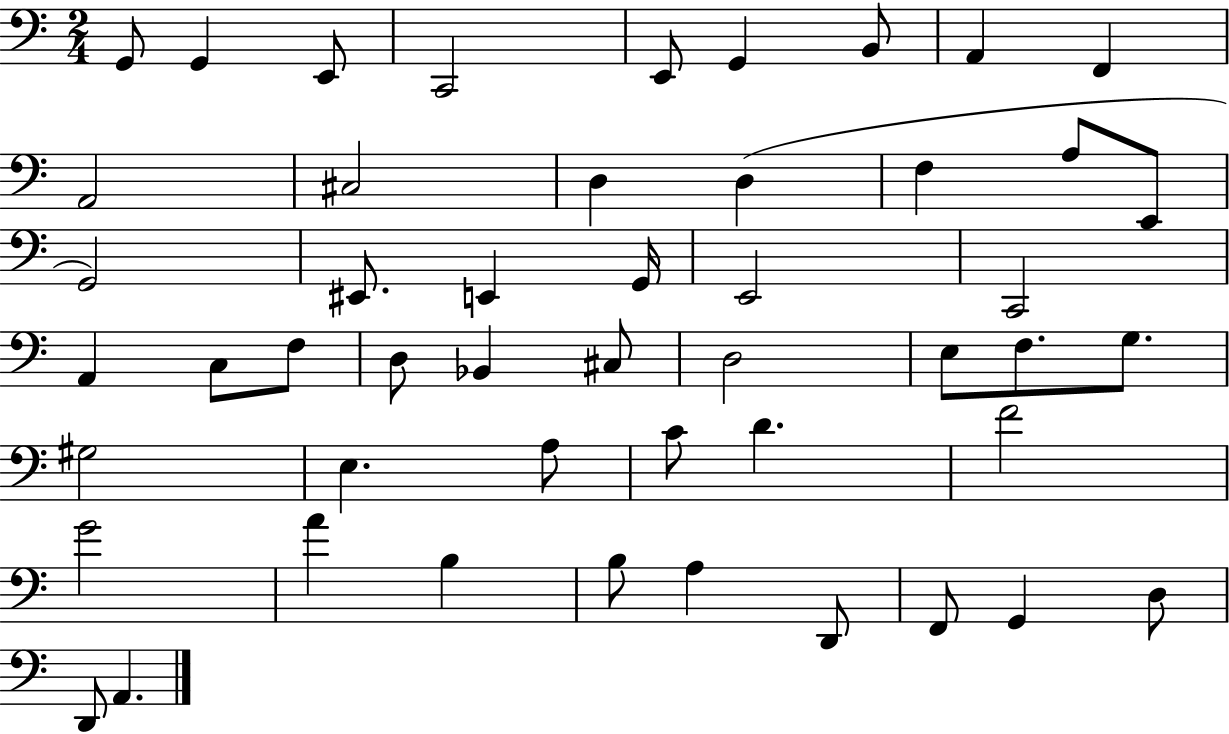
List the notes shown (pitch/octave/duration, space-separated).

G2/e G2/q E2/e C2/h E2/e G2/q B2/e A2/q F2/q A2/h C#3/h D3/q D3/q F3/q A3/e E2/e G2/h E#2/e. E2/q G2/s E2/h C2/h A2/q C3/e F3/e D3/e Bb2/q C#3/e D3/h E3/e F3/e. G3/e. G#3/h E3/q. A3/e C4/e D4/q. F4/h G4/h A4/q B3/q B3/e A3/q D2/e F2/e G2/q D3/e D2/e A2/q.